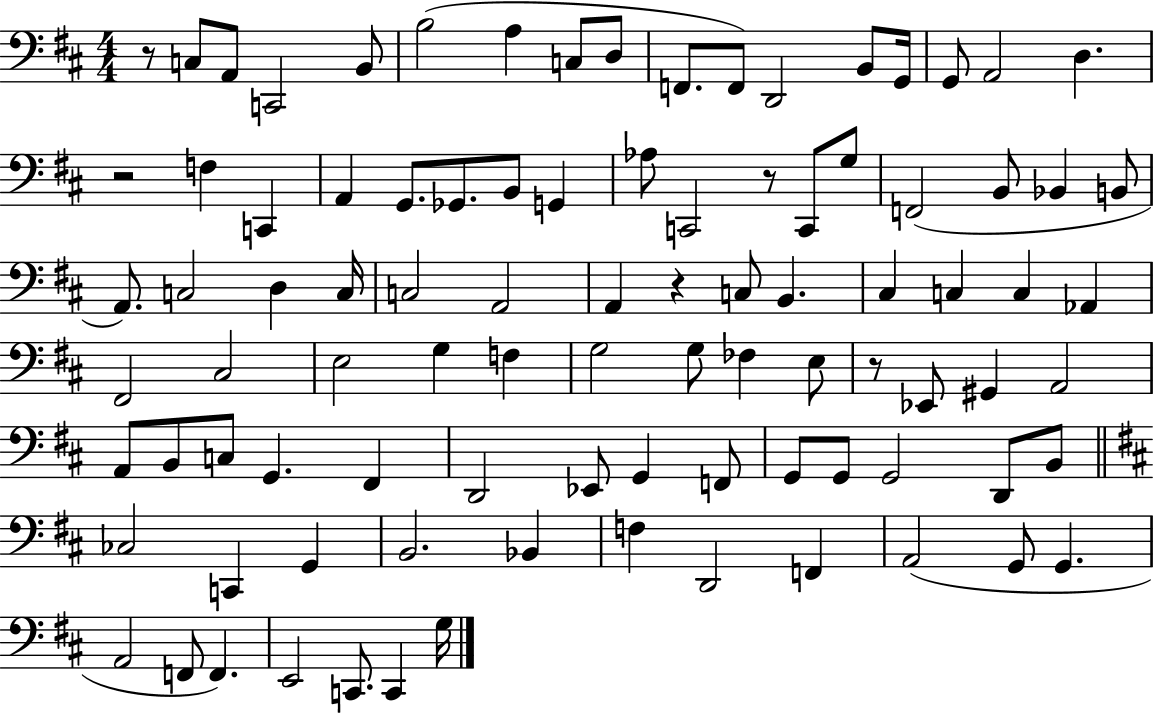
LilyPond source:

{
  \clef bass
  \numericTimeSignature
  \time 4/4
  \key d \major
  r8 c8 a,8 c,2 b,8 | b2( a4 c8 d8 | f,8. f,8) d,2 b,8 g,16 | g,8 a,2 d4. | \break r2 f4 c,4 | a,4 g,8. ges,8. b,8 g,4 | aes8 c,2 r8 c,8 g8 | f,2( b,8 bes,4 b,8 | \break a,8.) c2 d4 c16 | c2 a,2 | a,4 r4 c8 b,4. | cis4 c4 c4 aes,4 | \break fis,2 cis2 | e2 g4 f4 | g2 g8 fes4 e8 | r8 ees,8 gis,4 a,2 | \break a,8 b,8 c8 g,4. fis,4 | d,2 ees,8 g,4 f,8 | g,8 g,8 g,2 d,8 b,8 | \bar "||" \break \key b \minor ces2 c,4 g,4 | b,2. bes,4 | f4 d,2 f,4 | a,2( g,8 g,4. | \break a,2 f,8 f,4.) | e,2 c,8. c,4 g16 | \bar "|."
}